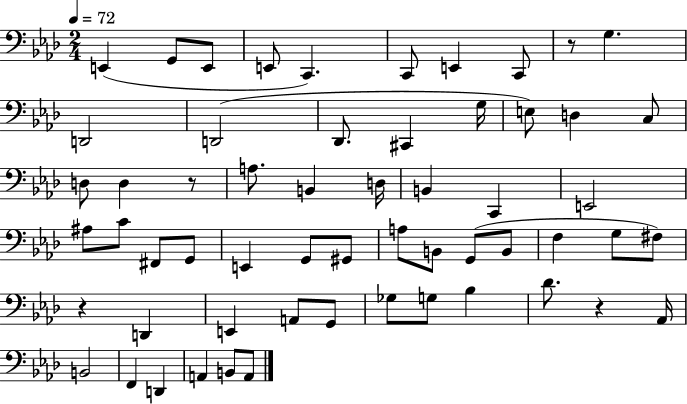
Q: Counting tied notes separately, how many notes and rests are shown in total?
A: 58